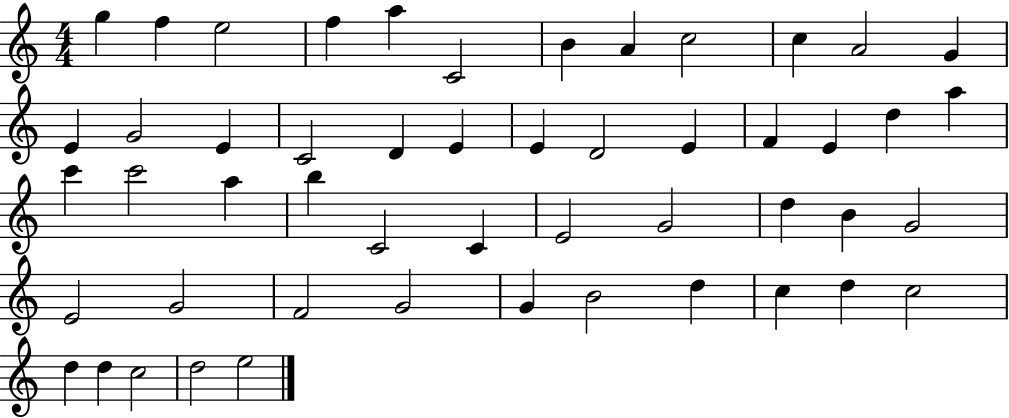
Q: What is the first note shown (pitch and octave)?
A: G5